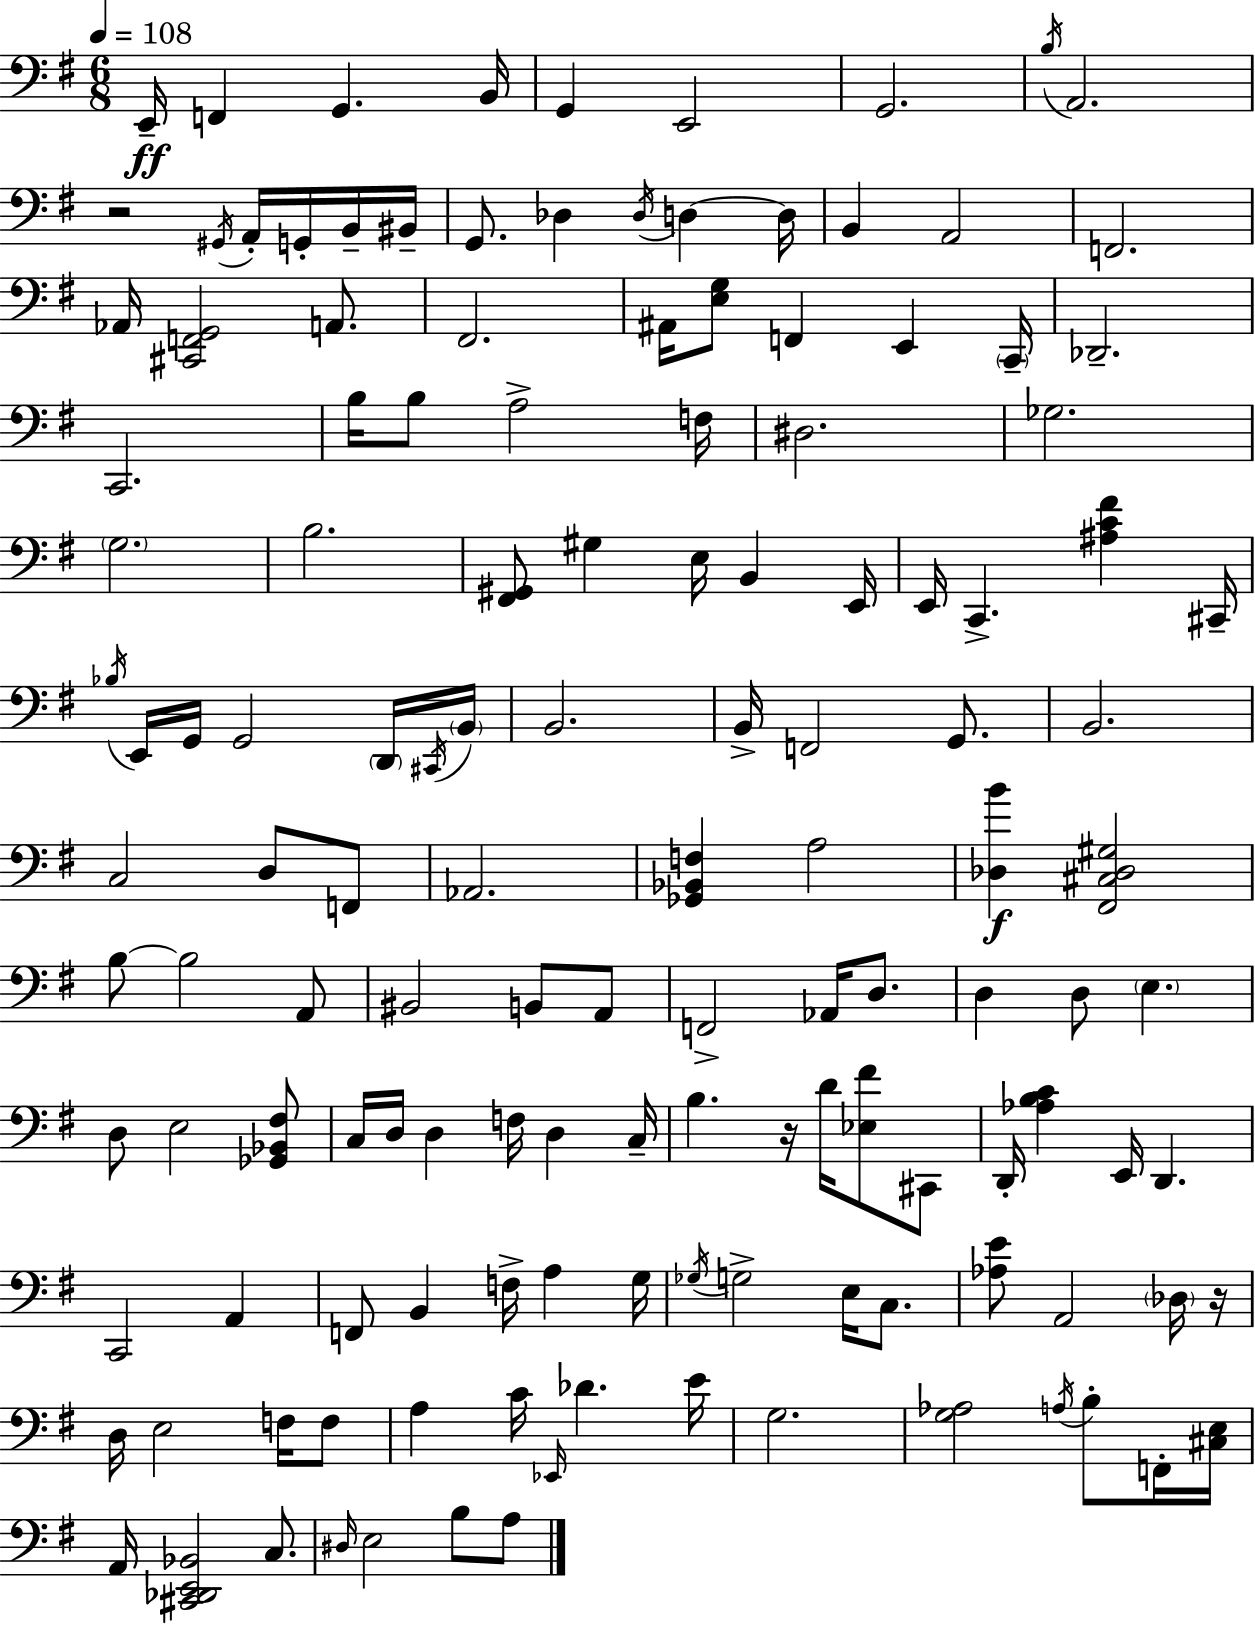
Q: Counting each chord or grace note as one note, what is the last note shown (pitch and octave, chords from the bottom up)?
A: A3